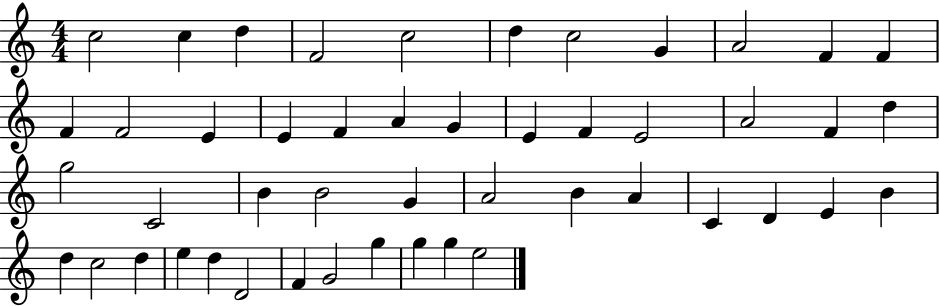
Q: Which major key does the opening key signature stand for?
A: C major